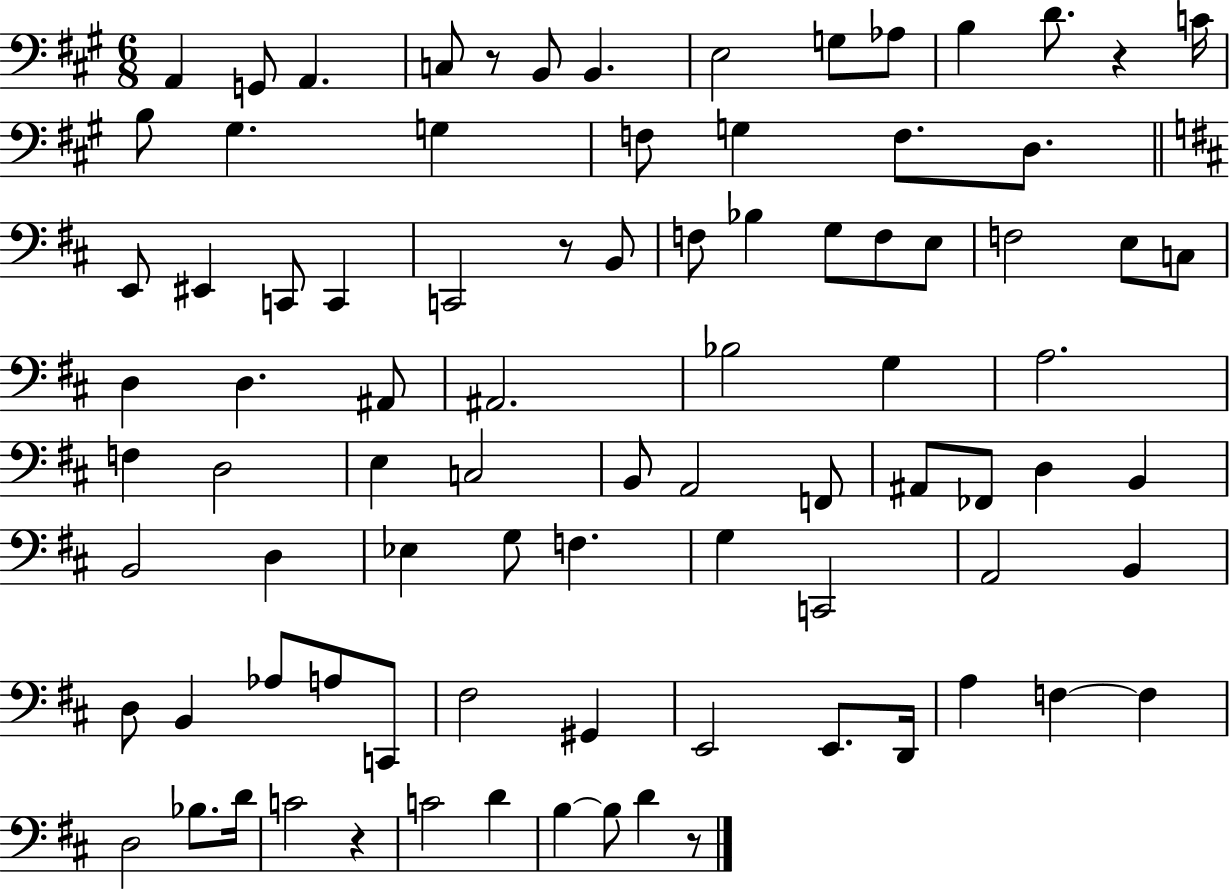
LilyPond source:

{
  \clef bass
  \numericTimeSignature
  \time 6/8
  \key a \major
  a,4 g,8 a,4. | c8 r8 b,8 b,4. | e2 g8 aes8 | b4 d'8. r4 c'16 | \break b8 gis4. g4 | f8 g4 f8. d8. | \bar "||" \break \key d \major e,8 eis,4 c,8 c,4 | c,2 r8 b,8 | f8 bes4 g8 f8 e8 | f2 e8 c8 | \break d4 d4. ais,8 | ais,2. | bes2 g4 | a2. | \break f4 d2 | e4 c2 | b,8 a,2 f,8 | ais,8 fes,8 d4 b,4 | \break b,2 d4 | ees4 g8 f4. | g4 c,2 | a,2 b,4 | \break d8 b,4 aes8 a8 c,8 | fis2 gis,4 | e,2 e,8. d,16 | a4 f4~ f4 | \break d2 bes8. d'16 | c'2 r4 | c'2 d'4 | b4~ b8 d'4 r8 | \break \bar "|."
}